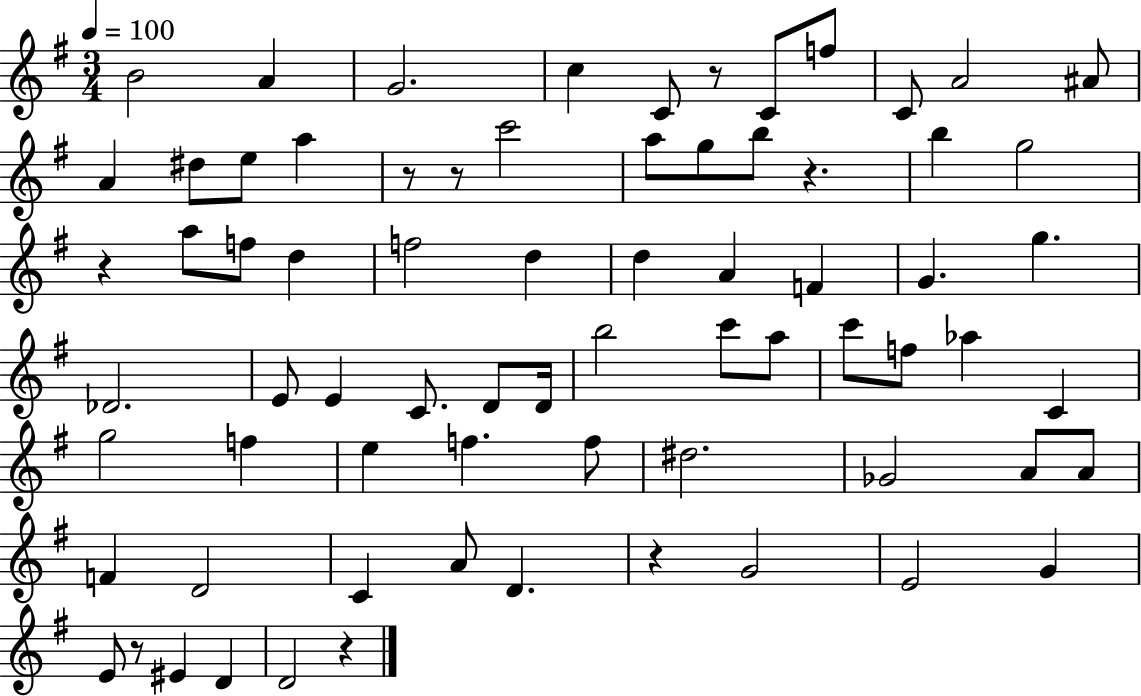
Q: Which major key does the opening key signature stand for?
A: G major